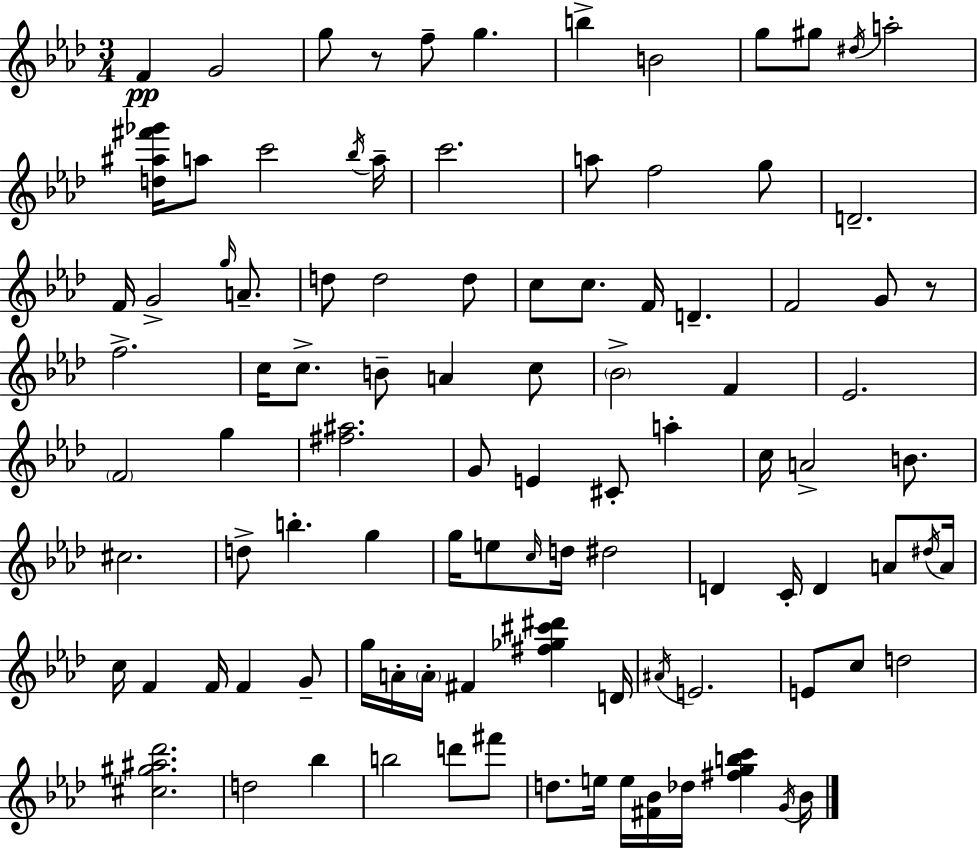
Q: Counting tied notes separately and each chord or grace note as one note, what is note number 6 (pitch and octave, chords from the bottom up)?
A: B5